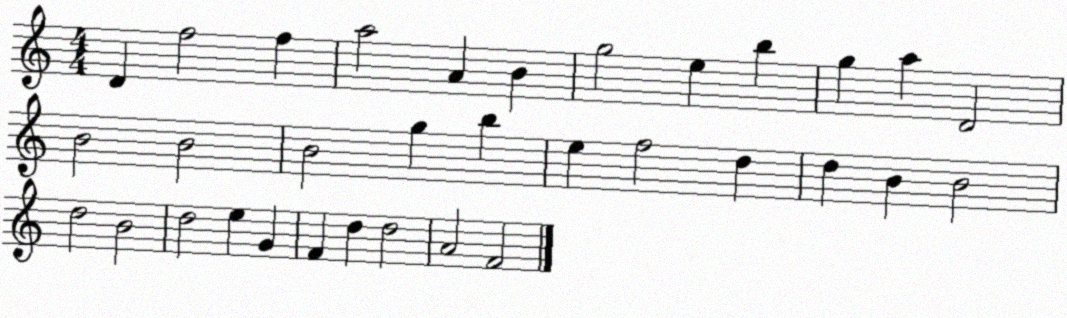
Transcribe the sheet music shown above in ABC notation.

X:1
T:
M:4/4
L:1/8
K:C
D2 f4 f2 | a4 A2 B2 | g4 e2 b2 | g2 a2 D4 |
B4 B4 | B4 g2 b2 | e2 f4 d2 | d2 B2 B4 |
d4 B4 | d4 e2 G2 | F2 d2 d4 | A4 F4 |]